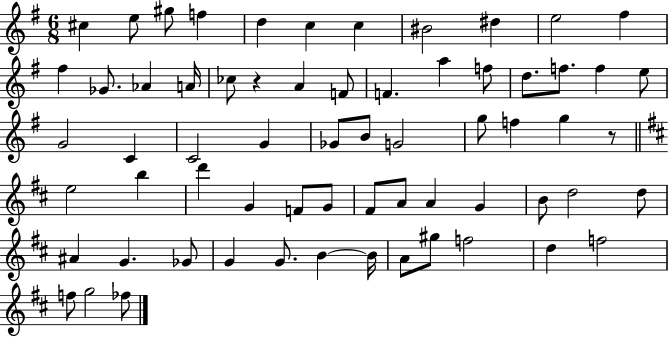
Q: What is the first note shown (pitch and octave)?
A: C#5